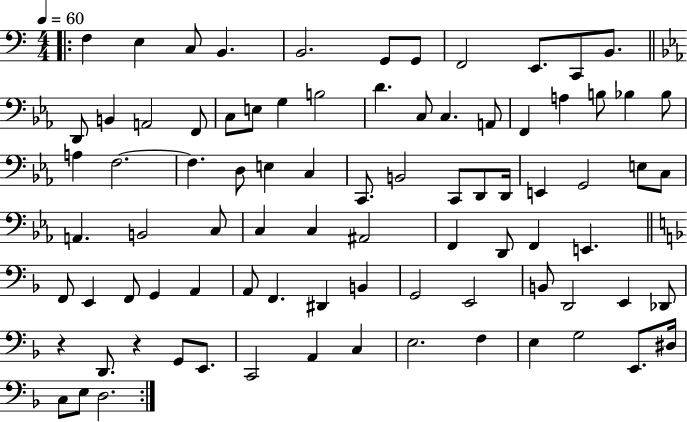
X:1
T:
M:4/4
L:1/8
Q:1/4=60
K:C clef=bass
|: F,2 E,2 C, B,,3 | B,,6 G,, G,, | F,,4 E,,3/2 C,, B,,3/2 ||
K:Eb clef=bass
D,, =B,,2 =A,,4 F,, | C, =E, G,2 =B,4 | D3 C, C,3 =A,, | F,,2 =A,2 =B, _B,2 _B, |
=A,2 F,6- | F,3 D, =E,2 C,2 | C,,3/2 =B,,4 C,, D,, D,,/2 | =E,,2 G,,4 =E, C, |
=A,,3 =B,,4 C, | C,2 C,2 ^A,,4 | F,,2 D,, F,,2 =E,,3 ||
K:F clef=bass
F,, E,,2 F,, G,,2 A,,2 | A,, F,,3 ^D,,2 =B,,2 | G,,4 E,,4 | =B,, D,,4 E,,2 _D,, |
z2 D,,3/2 z2 G,, E,,3/2 | C,,4 A,,2 C,2 | E,6 F,2 | E,2 G,4 E,,3/2 ^D,/2 |
C, E, D,6 :|